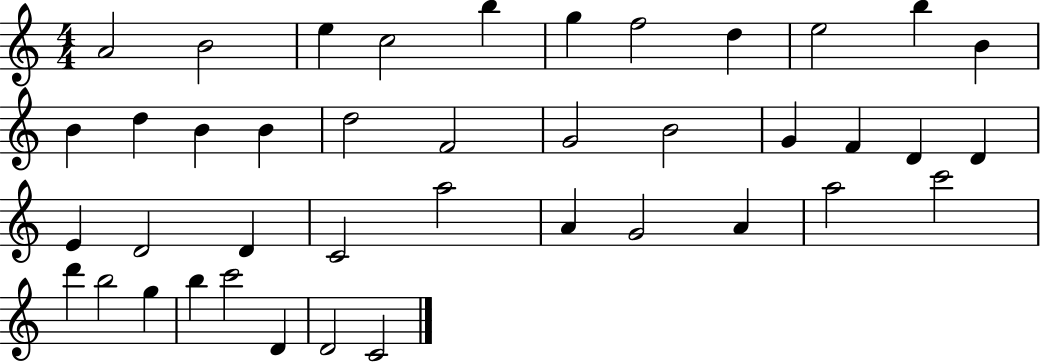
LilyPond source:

{
  \clef treble
  \numericTimeSignature
  \time 4/4
  \key c \major
  a'2 b'2 | e''4 c''2 b''4 | g''4 f''2 d''4 | e''2 b''4 b'4 | \break b'4 d''4 b'4 b'4 | d''2 f'2 | g'2 b'2 | g'4 f'4 d'4 d'4 | \break e'4 d'2 d'4 | c'2 a''2 | a'4 g'2 a'4 | a''2 c'''2 | \break d'''4 b''2 g''4 | b''4 c'''2 d'4 | d'2 c'2 | \bar "|."
}